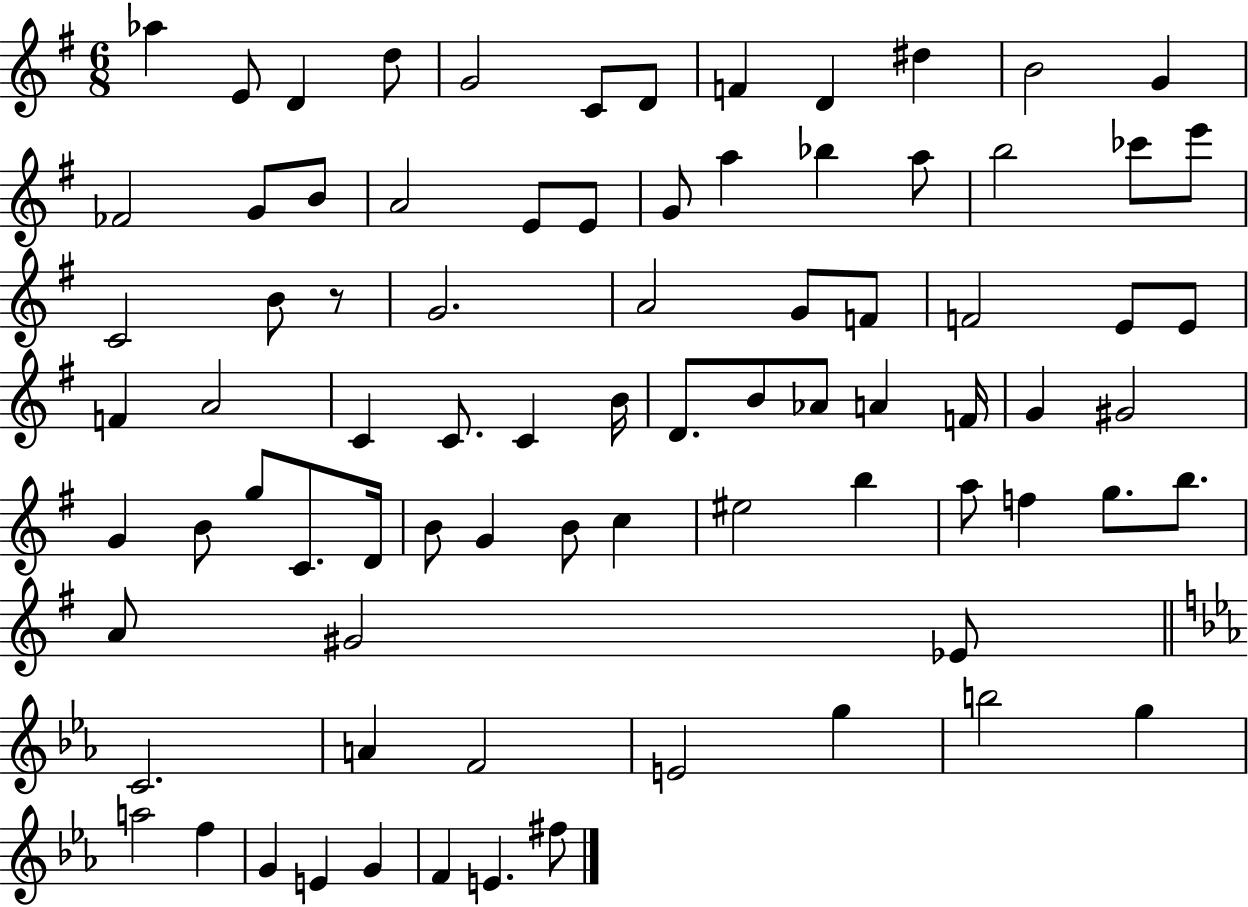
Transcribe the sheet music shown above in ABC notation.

X:1
T:
M:6/8
L:1/8
K:G
_a2 E D2 d | G4 C D | =F2 D2 ^d2 | B4 G2 |
_F4 G B | A4 E E | G a2 _b2 a | b4 _c' e' |
C4 B z | G6 | A4 G =F | =F4 E E |
=F2 A4 | C2 C3/2 C2 B/2 | D3/2 B _A =A2 =F/2 | G2 ^G4 |
G2 B g C3/2 D/2 | B G2 B c2 | ^e4 b2 | a =f2 g3/2 b3/2 |
A ^G4 _E ||
K:Eb
C6 | =A2 F4 | =E4 g2 | =b4 g2 |
=a4 f2 | G2 =E2 G2 | F2 =E3 ^f |]